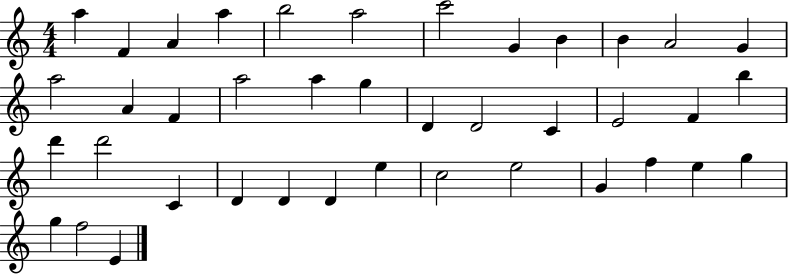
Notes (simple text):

A5/q F4/q A4/q A5/q B5/h A5/h C6/h G4/q B4/q B4/q A4/h G4/q A5/h A4/q F4/q A5/h A5/q G5/q D4/q D4/h C4/q E4/h F4/q B5/q D6/q D6/h C4/q D4/q D4/q D4/q E5/q C5/h E5/h G4/q F5/q E5/q G5/q G5/q F5/h E4/q